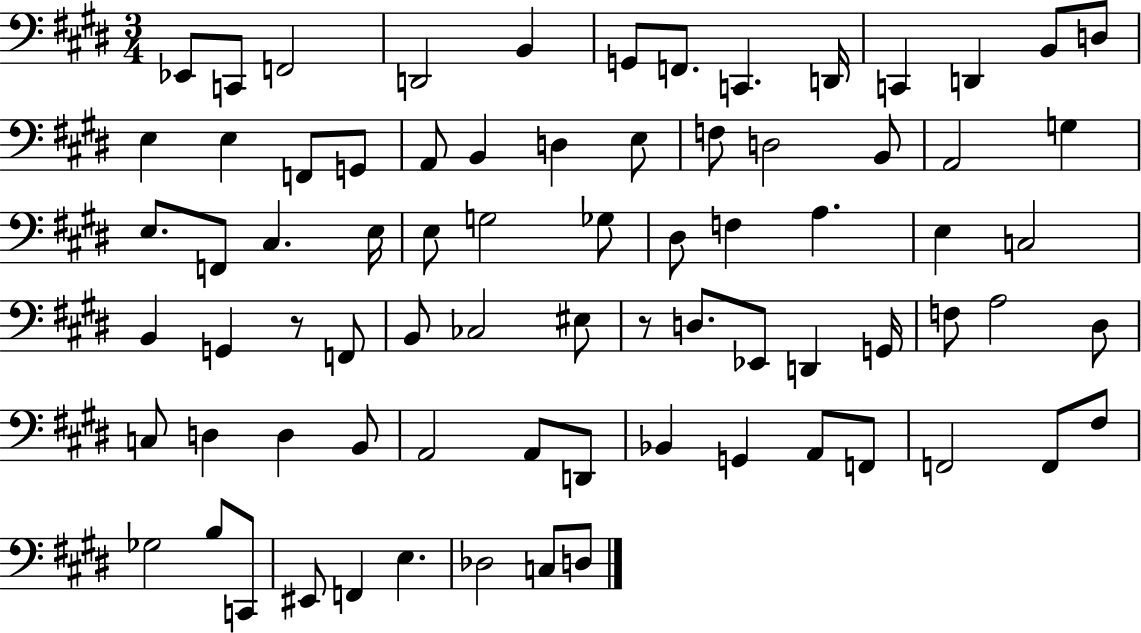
{
  \clef bass
  \numericTimeSignature
  \time 3/4
  \key e \major
  ees,8 c,8 f,2 | d,2 b,4 | g,8 f,8. c,4. d,16 | c,4 d,4 b,8 d8 | \break e4 e4 f,8 g,8 | a,8 b,4 d4 e8 | f8 d2 b,8 | a,2 g4 | \break e8. f,8 cis4. e16 | e8 g2 ges8 | dis8 f4 a4. | e4 c2 | \break b,4 g,4 r8 f,8 | b,8 ces2 eis8 | r8 d8. ees,8 d,4 g,16 | f8 a2 dis8 | \break c8 d4 d4 b,8 | a,2 a,8 d,8 | bes,4 g,4 a,8 f,8 | f,2 f,8 fis8 | \break ges2 b8 c,8 | eis,8 f,4 e4. | des2 c8 d8 | \bar "|."
}